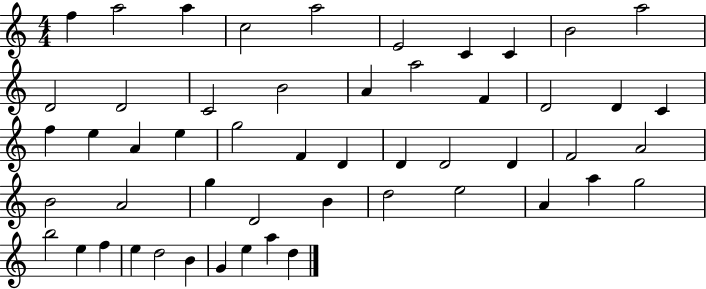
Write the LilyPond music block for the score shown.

{
  \clef treble
  \numericTimeSignature
  \time 4/4
  \key c \major
  f''4 a''2 a''4 | c''2 a''2 | e'2 c'4 c'4 | b'2 a''2 | \break d'2 d'2 | c'2 b'2 | a'4 a''2 f'4 | d'2 d'4 c'4 | \break f''4 e''4 a'4 e''4 | g''2 f'4 d'4 | d'4 d'2 d'4 | f'2 a'2 | \break b'2 a'2 | g''4 d'2 b'4 | d''2 e''2 | a'4 a''4 g''2 | \break b''2 e''4 f''4 | e''4 d''2 b'4 | g'4 e''4 a''4 d''4 | \bar "|."
}